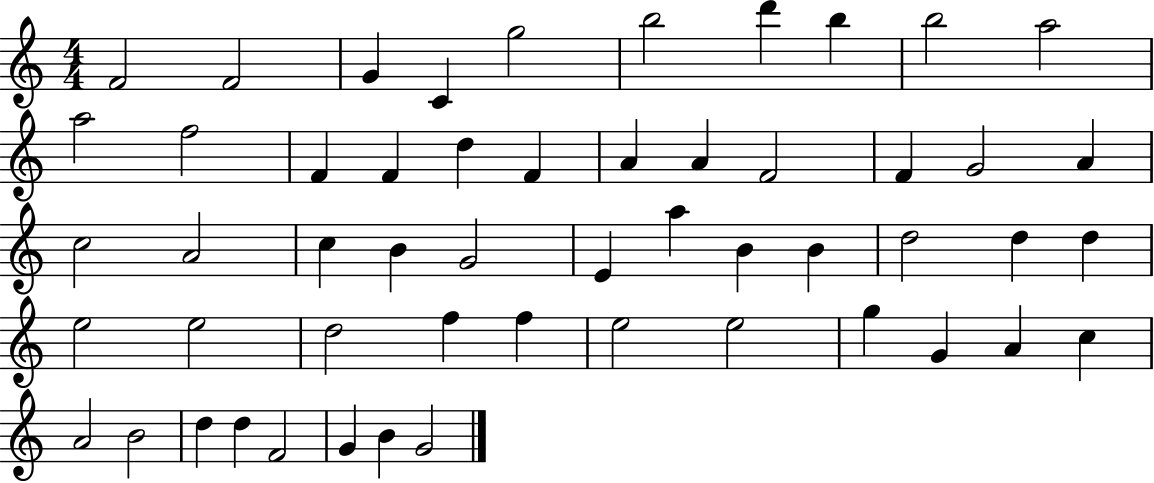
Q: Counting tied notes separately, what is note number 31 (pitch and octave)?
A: B4